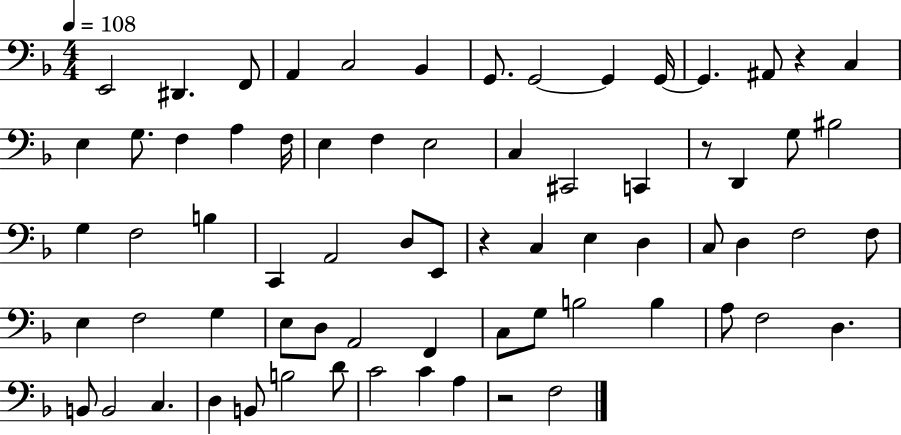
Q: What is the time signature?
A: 4/4